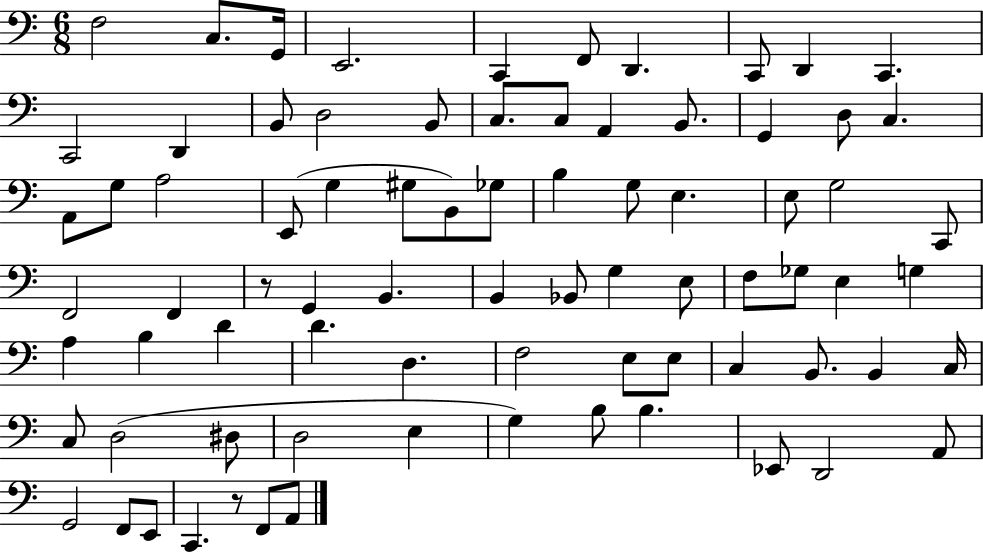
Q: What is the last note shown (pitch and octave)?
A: A2